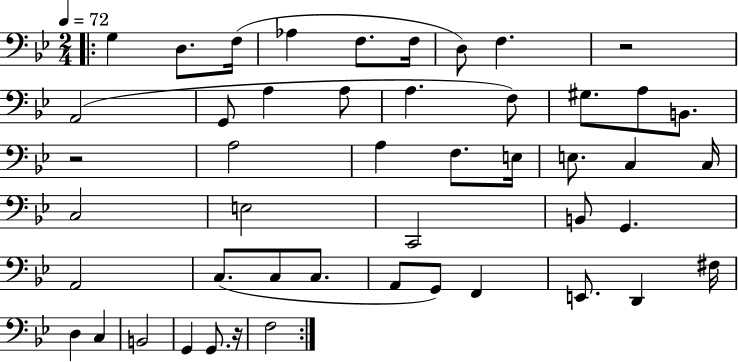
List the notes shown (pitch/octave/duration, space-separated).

G3/q D3/e. F3/s Ab3/q F3/e. F3/s D3/e F3/q. R/h A2/h G2/e A3/q A3/e A3/q. F3/e G#3/e. A3/e B2/e. R/h A3/h A3/q F3/e. E3/s E3/e. C3/q C3/s C3/h E3/h C2/h B2/e G2/q. A2/h C3/e. C3/e C3/e. A2/e G2/e F2/q E2/e. D2/q F#3/s D3/q C3/q B2/h G2/q G2/e. R/s F3/h